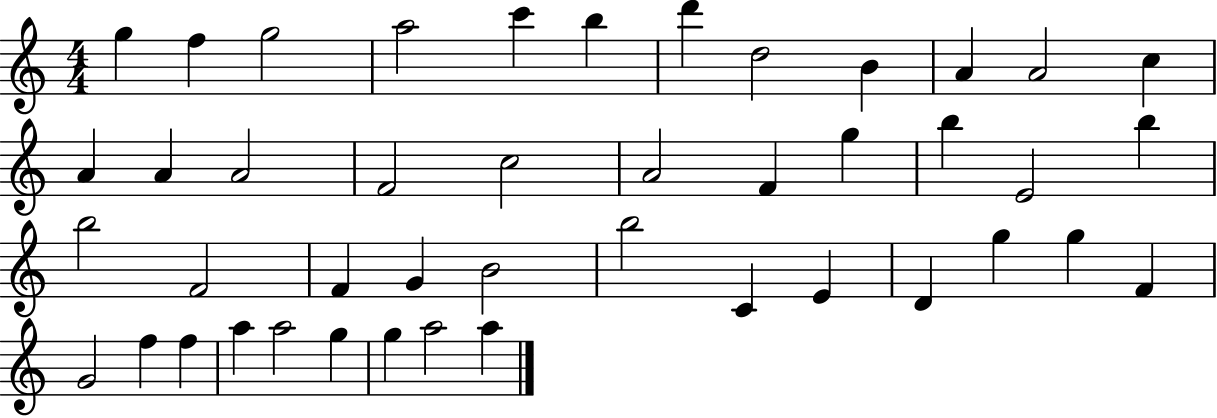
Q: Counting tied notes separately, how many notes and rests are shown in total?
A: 44